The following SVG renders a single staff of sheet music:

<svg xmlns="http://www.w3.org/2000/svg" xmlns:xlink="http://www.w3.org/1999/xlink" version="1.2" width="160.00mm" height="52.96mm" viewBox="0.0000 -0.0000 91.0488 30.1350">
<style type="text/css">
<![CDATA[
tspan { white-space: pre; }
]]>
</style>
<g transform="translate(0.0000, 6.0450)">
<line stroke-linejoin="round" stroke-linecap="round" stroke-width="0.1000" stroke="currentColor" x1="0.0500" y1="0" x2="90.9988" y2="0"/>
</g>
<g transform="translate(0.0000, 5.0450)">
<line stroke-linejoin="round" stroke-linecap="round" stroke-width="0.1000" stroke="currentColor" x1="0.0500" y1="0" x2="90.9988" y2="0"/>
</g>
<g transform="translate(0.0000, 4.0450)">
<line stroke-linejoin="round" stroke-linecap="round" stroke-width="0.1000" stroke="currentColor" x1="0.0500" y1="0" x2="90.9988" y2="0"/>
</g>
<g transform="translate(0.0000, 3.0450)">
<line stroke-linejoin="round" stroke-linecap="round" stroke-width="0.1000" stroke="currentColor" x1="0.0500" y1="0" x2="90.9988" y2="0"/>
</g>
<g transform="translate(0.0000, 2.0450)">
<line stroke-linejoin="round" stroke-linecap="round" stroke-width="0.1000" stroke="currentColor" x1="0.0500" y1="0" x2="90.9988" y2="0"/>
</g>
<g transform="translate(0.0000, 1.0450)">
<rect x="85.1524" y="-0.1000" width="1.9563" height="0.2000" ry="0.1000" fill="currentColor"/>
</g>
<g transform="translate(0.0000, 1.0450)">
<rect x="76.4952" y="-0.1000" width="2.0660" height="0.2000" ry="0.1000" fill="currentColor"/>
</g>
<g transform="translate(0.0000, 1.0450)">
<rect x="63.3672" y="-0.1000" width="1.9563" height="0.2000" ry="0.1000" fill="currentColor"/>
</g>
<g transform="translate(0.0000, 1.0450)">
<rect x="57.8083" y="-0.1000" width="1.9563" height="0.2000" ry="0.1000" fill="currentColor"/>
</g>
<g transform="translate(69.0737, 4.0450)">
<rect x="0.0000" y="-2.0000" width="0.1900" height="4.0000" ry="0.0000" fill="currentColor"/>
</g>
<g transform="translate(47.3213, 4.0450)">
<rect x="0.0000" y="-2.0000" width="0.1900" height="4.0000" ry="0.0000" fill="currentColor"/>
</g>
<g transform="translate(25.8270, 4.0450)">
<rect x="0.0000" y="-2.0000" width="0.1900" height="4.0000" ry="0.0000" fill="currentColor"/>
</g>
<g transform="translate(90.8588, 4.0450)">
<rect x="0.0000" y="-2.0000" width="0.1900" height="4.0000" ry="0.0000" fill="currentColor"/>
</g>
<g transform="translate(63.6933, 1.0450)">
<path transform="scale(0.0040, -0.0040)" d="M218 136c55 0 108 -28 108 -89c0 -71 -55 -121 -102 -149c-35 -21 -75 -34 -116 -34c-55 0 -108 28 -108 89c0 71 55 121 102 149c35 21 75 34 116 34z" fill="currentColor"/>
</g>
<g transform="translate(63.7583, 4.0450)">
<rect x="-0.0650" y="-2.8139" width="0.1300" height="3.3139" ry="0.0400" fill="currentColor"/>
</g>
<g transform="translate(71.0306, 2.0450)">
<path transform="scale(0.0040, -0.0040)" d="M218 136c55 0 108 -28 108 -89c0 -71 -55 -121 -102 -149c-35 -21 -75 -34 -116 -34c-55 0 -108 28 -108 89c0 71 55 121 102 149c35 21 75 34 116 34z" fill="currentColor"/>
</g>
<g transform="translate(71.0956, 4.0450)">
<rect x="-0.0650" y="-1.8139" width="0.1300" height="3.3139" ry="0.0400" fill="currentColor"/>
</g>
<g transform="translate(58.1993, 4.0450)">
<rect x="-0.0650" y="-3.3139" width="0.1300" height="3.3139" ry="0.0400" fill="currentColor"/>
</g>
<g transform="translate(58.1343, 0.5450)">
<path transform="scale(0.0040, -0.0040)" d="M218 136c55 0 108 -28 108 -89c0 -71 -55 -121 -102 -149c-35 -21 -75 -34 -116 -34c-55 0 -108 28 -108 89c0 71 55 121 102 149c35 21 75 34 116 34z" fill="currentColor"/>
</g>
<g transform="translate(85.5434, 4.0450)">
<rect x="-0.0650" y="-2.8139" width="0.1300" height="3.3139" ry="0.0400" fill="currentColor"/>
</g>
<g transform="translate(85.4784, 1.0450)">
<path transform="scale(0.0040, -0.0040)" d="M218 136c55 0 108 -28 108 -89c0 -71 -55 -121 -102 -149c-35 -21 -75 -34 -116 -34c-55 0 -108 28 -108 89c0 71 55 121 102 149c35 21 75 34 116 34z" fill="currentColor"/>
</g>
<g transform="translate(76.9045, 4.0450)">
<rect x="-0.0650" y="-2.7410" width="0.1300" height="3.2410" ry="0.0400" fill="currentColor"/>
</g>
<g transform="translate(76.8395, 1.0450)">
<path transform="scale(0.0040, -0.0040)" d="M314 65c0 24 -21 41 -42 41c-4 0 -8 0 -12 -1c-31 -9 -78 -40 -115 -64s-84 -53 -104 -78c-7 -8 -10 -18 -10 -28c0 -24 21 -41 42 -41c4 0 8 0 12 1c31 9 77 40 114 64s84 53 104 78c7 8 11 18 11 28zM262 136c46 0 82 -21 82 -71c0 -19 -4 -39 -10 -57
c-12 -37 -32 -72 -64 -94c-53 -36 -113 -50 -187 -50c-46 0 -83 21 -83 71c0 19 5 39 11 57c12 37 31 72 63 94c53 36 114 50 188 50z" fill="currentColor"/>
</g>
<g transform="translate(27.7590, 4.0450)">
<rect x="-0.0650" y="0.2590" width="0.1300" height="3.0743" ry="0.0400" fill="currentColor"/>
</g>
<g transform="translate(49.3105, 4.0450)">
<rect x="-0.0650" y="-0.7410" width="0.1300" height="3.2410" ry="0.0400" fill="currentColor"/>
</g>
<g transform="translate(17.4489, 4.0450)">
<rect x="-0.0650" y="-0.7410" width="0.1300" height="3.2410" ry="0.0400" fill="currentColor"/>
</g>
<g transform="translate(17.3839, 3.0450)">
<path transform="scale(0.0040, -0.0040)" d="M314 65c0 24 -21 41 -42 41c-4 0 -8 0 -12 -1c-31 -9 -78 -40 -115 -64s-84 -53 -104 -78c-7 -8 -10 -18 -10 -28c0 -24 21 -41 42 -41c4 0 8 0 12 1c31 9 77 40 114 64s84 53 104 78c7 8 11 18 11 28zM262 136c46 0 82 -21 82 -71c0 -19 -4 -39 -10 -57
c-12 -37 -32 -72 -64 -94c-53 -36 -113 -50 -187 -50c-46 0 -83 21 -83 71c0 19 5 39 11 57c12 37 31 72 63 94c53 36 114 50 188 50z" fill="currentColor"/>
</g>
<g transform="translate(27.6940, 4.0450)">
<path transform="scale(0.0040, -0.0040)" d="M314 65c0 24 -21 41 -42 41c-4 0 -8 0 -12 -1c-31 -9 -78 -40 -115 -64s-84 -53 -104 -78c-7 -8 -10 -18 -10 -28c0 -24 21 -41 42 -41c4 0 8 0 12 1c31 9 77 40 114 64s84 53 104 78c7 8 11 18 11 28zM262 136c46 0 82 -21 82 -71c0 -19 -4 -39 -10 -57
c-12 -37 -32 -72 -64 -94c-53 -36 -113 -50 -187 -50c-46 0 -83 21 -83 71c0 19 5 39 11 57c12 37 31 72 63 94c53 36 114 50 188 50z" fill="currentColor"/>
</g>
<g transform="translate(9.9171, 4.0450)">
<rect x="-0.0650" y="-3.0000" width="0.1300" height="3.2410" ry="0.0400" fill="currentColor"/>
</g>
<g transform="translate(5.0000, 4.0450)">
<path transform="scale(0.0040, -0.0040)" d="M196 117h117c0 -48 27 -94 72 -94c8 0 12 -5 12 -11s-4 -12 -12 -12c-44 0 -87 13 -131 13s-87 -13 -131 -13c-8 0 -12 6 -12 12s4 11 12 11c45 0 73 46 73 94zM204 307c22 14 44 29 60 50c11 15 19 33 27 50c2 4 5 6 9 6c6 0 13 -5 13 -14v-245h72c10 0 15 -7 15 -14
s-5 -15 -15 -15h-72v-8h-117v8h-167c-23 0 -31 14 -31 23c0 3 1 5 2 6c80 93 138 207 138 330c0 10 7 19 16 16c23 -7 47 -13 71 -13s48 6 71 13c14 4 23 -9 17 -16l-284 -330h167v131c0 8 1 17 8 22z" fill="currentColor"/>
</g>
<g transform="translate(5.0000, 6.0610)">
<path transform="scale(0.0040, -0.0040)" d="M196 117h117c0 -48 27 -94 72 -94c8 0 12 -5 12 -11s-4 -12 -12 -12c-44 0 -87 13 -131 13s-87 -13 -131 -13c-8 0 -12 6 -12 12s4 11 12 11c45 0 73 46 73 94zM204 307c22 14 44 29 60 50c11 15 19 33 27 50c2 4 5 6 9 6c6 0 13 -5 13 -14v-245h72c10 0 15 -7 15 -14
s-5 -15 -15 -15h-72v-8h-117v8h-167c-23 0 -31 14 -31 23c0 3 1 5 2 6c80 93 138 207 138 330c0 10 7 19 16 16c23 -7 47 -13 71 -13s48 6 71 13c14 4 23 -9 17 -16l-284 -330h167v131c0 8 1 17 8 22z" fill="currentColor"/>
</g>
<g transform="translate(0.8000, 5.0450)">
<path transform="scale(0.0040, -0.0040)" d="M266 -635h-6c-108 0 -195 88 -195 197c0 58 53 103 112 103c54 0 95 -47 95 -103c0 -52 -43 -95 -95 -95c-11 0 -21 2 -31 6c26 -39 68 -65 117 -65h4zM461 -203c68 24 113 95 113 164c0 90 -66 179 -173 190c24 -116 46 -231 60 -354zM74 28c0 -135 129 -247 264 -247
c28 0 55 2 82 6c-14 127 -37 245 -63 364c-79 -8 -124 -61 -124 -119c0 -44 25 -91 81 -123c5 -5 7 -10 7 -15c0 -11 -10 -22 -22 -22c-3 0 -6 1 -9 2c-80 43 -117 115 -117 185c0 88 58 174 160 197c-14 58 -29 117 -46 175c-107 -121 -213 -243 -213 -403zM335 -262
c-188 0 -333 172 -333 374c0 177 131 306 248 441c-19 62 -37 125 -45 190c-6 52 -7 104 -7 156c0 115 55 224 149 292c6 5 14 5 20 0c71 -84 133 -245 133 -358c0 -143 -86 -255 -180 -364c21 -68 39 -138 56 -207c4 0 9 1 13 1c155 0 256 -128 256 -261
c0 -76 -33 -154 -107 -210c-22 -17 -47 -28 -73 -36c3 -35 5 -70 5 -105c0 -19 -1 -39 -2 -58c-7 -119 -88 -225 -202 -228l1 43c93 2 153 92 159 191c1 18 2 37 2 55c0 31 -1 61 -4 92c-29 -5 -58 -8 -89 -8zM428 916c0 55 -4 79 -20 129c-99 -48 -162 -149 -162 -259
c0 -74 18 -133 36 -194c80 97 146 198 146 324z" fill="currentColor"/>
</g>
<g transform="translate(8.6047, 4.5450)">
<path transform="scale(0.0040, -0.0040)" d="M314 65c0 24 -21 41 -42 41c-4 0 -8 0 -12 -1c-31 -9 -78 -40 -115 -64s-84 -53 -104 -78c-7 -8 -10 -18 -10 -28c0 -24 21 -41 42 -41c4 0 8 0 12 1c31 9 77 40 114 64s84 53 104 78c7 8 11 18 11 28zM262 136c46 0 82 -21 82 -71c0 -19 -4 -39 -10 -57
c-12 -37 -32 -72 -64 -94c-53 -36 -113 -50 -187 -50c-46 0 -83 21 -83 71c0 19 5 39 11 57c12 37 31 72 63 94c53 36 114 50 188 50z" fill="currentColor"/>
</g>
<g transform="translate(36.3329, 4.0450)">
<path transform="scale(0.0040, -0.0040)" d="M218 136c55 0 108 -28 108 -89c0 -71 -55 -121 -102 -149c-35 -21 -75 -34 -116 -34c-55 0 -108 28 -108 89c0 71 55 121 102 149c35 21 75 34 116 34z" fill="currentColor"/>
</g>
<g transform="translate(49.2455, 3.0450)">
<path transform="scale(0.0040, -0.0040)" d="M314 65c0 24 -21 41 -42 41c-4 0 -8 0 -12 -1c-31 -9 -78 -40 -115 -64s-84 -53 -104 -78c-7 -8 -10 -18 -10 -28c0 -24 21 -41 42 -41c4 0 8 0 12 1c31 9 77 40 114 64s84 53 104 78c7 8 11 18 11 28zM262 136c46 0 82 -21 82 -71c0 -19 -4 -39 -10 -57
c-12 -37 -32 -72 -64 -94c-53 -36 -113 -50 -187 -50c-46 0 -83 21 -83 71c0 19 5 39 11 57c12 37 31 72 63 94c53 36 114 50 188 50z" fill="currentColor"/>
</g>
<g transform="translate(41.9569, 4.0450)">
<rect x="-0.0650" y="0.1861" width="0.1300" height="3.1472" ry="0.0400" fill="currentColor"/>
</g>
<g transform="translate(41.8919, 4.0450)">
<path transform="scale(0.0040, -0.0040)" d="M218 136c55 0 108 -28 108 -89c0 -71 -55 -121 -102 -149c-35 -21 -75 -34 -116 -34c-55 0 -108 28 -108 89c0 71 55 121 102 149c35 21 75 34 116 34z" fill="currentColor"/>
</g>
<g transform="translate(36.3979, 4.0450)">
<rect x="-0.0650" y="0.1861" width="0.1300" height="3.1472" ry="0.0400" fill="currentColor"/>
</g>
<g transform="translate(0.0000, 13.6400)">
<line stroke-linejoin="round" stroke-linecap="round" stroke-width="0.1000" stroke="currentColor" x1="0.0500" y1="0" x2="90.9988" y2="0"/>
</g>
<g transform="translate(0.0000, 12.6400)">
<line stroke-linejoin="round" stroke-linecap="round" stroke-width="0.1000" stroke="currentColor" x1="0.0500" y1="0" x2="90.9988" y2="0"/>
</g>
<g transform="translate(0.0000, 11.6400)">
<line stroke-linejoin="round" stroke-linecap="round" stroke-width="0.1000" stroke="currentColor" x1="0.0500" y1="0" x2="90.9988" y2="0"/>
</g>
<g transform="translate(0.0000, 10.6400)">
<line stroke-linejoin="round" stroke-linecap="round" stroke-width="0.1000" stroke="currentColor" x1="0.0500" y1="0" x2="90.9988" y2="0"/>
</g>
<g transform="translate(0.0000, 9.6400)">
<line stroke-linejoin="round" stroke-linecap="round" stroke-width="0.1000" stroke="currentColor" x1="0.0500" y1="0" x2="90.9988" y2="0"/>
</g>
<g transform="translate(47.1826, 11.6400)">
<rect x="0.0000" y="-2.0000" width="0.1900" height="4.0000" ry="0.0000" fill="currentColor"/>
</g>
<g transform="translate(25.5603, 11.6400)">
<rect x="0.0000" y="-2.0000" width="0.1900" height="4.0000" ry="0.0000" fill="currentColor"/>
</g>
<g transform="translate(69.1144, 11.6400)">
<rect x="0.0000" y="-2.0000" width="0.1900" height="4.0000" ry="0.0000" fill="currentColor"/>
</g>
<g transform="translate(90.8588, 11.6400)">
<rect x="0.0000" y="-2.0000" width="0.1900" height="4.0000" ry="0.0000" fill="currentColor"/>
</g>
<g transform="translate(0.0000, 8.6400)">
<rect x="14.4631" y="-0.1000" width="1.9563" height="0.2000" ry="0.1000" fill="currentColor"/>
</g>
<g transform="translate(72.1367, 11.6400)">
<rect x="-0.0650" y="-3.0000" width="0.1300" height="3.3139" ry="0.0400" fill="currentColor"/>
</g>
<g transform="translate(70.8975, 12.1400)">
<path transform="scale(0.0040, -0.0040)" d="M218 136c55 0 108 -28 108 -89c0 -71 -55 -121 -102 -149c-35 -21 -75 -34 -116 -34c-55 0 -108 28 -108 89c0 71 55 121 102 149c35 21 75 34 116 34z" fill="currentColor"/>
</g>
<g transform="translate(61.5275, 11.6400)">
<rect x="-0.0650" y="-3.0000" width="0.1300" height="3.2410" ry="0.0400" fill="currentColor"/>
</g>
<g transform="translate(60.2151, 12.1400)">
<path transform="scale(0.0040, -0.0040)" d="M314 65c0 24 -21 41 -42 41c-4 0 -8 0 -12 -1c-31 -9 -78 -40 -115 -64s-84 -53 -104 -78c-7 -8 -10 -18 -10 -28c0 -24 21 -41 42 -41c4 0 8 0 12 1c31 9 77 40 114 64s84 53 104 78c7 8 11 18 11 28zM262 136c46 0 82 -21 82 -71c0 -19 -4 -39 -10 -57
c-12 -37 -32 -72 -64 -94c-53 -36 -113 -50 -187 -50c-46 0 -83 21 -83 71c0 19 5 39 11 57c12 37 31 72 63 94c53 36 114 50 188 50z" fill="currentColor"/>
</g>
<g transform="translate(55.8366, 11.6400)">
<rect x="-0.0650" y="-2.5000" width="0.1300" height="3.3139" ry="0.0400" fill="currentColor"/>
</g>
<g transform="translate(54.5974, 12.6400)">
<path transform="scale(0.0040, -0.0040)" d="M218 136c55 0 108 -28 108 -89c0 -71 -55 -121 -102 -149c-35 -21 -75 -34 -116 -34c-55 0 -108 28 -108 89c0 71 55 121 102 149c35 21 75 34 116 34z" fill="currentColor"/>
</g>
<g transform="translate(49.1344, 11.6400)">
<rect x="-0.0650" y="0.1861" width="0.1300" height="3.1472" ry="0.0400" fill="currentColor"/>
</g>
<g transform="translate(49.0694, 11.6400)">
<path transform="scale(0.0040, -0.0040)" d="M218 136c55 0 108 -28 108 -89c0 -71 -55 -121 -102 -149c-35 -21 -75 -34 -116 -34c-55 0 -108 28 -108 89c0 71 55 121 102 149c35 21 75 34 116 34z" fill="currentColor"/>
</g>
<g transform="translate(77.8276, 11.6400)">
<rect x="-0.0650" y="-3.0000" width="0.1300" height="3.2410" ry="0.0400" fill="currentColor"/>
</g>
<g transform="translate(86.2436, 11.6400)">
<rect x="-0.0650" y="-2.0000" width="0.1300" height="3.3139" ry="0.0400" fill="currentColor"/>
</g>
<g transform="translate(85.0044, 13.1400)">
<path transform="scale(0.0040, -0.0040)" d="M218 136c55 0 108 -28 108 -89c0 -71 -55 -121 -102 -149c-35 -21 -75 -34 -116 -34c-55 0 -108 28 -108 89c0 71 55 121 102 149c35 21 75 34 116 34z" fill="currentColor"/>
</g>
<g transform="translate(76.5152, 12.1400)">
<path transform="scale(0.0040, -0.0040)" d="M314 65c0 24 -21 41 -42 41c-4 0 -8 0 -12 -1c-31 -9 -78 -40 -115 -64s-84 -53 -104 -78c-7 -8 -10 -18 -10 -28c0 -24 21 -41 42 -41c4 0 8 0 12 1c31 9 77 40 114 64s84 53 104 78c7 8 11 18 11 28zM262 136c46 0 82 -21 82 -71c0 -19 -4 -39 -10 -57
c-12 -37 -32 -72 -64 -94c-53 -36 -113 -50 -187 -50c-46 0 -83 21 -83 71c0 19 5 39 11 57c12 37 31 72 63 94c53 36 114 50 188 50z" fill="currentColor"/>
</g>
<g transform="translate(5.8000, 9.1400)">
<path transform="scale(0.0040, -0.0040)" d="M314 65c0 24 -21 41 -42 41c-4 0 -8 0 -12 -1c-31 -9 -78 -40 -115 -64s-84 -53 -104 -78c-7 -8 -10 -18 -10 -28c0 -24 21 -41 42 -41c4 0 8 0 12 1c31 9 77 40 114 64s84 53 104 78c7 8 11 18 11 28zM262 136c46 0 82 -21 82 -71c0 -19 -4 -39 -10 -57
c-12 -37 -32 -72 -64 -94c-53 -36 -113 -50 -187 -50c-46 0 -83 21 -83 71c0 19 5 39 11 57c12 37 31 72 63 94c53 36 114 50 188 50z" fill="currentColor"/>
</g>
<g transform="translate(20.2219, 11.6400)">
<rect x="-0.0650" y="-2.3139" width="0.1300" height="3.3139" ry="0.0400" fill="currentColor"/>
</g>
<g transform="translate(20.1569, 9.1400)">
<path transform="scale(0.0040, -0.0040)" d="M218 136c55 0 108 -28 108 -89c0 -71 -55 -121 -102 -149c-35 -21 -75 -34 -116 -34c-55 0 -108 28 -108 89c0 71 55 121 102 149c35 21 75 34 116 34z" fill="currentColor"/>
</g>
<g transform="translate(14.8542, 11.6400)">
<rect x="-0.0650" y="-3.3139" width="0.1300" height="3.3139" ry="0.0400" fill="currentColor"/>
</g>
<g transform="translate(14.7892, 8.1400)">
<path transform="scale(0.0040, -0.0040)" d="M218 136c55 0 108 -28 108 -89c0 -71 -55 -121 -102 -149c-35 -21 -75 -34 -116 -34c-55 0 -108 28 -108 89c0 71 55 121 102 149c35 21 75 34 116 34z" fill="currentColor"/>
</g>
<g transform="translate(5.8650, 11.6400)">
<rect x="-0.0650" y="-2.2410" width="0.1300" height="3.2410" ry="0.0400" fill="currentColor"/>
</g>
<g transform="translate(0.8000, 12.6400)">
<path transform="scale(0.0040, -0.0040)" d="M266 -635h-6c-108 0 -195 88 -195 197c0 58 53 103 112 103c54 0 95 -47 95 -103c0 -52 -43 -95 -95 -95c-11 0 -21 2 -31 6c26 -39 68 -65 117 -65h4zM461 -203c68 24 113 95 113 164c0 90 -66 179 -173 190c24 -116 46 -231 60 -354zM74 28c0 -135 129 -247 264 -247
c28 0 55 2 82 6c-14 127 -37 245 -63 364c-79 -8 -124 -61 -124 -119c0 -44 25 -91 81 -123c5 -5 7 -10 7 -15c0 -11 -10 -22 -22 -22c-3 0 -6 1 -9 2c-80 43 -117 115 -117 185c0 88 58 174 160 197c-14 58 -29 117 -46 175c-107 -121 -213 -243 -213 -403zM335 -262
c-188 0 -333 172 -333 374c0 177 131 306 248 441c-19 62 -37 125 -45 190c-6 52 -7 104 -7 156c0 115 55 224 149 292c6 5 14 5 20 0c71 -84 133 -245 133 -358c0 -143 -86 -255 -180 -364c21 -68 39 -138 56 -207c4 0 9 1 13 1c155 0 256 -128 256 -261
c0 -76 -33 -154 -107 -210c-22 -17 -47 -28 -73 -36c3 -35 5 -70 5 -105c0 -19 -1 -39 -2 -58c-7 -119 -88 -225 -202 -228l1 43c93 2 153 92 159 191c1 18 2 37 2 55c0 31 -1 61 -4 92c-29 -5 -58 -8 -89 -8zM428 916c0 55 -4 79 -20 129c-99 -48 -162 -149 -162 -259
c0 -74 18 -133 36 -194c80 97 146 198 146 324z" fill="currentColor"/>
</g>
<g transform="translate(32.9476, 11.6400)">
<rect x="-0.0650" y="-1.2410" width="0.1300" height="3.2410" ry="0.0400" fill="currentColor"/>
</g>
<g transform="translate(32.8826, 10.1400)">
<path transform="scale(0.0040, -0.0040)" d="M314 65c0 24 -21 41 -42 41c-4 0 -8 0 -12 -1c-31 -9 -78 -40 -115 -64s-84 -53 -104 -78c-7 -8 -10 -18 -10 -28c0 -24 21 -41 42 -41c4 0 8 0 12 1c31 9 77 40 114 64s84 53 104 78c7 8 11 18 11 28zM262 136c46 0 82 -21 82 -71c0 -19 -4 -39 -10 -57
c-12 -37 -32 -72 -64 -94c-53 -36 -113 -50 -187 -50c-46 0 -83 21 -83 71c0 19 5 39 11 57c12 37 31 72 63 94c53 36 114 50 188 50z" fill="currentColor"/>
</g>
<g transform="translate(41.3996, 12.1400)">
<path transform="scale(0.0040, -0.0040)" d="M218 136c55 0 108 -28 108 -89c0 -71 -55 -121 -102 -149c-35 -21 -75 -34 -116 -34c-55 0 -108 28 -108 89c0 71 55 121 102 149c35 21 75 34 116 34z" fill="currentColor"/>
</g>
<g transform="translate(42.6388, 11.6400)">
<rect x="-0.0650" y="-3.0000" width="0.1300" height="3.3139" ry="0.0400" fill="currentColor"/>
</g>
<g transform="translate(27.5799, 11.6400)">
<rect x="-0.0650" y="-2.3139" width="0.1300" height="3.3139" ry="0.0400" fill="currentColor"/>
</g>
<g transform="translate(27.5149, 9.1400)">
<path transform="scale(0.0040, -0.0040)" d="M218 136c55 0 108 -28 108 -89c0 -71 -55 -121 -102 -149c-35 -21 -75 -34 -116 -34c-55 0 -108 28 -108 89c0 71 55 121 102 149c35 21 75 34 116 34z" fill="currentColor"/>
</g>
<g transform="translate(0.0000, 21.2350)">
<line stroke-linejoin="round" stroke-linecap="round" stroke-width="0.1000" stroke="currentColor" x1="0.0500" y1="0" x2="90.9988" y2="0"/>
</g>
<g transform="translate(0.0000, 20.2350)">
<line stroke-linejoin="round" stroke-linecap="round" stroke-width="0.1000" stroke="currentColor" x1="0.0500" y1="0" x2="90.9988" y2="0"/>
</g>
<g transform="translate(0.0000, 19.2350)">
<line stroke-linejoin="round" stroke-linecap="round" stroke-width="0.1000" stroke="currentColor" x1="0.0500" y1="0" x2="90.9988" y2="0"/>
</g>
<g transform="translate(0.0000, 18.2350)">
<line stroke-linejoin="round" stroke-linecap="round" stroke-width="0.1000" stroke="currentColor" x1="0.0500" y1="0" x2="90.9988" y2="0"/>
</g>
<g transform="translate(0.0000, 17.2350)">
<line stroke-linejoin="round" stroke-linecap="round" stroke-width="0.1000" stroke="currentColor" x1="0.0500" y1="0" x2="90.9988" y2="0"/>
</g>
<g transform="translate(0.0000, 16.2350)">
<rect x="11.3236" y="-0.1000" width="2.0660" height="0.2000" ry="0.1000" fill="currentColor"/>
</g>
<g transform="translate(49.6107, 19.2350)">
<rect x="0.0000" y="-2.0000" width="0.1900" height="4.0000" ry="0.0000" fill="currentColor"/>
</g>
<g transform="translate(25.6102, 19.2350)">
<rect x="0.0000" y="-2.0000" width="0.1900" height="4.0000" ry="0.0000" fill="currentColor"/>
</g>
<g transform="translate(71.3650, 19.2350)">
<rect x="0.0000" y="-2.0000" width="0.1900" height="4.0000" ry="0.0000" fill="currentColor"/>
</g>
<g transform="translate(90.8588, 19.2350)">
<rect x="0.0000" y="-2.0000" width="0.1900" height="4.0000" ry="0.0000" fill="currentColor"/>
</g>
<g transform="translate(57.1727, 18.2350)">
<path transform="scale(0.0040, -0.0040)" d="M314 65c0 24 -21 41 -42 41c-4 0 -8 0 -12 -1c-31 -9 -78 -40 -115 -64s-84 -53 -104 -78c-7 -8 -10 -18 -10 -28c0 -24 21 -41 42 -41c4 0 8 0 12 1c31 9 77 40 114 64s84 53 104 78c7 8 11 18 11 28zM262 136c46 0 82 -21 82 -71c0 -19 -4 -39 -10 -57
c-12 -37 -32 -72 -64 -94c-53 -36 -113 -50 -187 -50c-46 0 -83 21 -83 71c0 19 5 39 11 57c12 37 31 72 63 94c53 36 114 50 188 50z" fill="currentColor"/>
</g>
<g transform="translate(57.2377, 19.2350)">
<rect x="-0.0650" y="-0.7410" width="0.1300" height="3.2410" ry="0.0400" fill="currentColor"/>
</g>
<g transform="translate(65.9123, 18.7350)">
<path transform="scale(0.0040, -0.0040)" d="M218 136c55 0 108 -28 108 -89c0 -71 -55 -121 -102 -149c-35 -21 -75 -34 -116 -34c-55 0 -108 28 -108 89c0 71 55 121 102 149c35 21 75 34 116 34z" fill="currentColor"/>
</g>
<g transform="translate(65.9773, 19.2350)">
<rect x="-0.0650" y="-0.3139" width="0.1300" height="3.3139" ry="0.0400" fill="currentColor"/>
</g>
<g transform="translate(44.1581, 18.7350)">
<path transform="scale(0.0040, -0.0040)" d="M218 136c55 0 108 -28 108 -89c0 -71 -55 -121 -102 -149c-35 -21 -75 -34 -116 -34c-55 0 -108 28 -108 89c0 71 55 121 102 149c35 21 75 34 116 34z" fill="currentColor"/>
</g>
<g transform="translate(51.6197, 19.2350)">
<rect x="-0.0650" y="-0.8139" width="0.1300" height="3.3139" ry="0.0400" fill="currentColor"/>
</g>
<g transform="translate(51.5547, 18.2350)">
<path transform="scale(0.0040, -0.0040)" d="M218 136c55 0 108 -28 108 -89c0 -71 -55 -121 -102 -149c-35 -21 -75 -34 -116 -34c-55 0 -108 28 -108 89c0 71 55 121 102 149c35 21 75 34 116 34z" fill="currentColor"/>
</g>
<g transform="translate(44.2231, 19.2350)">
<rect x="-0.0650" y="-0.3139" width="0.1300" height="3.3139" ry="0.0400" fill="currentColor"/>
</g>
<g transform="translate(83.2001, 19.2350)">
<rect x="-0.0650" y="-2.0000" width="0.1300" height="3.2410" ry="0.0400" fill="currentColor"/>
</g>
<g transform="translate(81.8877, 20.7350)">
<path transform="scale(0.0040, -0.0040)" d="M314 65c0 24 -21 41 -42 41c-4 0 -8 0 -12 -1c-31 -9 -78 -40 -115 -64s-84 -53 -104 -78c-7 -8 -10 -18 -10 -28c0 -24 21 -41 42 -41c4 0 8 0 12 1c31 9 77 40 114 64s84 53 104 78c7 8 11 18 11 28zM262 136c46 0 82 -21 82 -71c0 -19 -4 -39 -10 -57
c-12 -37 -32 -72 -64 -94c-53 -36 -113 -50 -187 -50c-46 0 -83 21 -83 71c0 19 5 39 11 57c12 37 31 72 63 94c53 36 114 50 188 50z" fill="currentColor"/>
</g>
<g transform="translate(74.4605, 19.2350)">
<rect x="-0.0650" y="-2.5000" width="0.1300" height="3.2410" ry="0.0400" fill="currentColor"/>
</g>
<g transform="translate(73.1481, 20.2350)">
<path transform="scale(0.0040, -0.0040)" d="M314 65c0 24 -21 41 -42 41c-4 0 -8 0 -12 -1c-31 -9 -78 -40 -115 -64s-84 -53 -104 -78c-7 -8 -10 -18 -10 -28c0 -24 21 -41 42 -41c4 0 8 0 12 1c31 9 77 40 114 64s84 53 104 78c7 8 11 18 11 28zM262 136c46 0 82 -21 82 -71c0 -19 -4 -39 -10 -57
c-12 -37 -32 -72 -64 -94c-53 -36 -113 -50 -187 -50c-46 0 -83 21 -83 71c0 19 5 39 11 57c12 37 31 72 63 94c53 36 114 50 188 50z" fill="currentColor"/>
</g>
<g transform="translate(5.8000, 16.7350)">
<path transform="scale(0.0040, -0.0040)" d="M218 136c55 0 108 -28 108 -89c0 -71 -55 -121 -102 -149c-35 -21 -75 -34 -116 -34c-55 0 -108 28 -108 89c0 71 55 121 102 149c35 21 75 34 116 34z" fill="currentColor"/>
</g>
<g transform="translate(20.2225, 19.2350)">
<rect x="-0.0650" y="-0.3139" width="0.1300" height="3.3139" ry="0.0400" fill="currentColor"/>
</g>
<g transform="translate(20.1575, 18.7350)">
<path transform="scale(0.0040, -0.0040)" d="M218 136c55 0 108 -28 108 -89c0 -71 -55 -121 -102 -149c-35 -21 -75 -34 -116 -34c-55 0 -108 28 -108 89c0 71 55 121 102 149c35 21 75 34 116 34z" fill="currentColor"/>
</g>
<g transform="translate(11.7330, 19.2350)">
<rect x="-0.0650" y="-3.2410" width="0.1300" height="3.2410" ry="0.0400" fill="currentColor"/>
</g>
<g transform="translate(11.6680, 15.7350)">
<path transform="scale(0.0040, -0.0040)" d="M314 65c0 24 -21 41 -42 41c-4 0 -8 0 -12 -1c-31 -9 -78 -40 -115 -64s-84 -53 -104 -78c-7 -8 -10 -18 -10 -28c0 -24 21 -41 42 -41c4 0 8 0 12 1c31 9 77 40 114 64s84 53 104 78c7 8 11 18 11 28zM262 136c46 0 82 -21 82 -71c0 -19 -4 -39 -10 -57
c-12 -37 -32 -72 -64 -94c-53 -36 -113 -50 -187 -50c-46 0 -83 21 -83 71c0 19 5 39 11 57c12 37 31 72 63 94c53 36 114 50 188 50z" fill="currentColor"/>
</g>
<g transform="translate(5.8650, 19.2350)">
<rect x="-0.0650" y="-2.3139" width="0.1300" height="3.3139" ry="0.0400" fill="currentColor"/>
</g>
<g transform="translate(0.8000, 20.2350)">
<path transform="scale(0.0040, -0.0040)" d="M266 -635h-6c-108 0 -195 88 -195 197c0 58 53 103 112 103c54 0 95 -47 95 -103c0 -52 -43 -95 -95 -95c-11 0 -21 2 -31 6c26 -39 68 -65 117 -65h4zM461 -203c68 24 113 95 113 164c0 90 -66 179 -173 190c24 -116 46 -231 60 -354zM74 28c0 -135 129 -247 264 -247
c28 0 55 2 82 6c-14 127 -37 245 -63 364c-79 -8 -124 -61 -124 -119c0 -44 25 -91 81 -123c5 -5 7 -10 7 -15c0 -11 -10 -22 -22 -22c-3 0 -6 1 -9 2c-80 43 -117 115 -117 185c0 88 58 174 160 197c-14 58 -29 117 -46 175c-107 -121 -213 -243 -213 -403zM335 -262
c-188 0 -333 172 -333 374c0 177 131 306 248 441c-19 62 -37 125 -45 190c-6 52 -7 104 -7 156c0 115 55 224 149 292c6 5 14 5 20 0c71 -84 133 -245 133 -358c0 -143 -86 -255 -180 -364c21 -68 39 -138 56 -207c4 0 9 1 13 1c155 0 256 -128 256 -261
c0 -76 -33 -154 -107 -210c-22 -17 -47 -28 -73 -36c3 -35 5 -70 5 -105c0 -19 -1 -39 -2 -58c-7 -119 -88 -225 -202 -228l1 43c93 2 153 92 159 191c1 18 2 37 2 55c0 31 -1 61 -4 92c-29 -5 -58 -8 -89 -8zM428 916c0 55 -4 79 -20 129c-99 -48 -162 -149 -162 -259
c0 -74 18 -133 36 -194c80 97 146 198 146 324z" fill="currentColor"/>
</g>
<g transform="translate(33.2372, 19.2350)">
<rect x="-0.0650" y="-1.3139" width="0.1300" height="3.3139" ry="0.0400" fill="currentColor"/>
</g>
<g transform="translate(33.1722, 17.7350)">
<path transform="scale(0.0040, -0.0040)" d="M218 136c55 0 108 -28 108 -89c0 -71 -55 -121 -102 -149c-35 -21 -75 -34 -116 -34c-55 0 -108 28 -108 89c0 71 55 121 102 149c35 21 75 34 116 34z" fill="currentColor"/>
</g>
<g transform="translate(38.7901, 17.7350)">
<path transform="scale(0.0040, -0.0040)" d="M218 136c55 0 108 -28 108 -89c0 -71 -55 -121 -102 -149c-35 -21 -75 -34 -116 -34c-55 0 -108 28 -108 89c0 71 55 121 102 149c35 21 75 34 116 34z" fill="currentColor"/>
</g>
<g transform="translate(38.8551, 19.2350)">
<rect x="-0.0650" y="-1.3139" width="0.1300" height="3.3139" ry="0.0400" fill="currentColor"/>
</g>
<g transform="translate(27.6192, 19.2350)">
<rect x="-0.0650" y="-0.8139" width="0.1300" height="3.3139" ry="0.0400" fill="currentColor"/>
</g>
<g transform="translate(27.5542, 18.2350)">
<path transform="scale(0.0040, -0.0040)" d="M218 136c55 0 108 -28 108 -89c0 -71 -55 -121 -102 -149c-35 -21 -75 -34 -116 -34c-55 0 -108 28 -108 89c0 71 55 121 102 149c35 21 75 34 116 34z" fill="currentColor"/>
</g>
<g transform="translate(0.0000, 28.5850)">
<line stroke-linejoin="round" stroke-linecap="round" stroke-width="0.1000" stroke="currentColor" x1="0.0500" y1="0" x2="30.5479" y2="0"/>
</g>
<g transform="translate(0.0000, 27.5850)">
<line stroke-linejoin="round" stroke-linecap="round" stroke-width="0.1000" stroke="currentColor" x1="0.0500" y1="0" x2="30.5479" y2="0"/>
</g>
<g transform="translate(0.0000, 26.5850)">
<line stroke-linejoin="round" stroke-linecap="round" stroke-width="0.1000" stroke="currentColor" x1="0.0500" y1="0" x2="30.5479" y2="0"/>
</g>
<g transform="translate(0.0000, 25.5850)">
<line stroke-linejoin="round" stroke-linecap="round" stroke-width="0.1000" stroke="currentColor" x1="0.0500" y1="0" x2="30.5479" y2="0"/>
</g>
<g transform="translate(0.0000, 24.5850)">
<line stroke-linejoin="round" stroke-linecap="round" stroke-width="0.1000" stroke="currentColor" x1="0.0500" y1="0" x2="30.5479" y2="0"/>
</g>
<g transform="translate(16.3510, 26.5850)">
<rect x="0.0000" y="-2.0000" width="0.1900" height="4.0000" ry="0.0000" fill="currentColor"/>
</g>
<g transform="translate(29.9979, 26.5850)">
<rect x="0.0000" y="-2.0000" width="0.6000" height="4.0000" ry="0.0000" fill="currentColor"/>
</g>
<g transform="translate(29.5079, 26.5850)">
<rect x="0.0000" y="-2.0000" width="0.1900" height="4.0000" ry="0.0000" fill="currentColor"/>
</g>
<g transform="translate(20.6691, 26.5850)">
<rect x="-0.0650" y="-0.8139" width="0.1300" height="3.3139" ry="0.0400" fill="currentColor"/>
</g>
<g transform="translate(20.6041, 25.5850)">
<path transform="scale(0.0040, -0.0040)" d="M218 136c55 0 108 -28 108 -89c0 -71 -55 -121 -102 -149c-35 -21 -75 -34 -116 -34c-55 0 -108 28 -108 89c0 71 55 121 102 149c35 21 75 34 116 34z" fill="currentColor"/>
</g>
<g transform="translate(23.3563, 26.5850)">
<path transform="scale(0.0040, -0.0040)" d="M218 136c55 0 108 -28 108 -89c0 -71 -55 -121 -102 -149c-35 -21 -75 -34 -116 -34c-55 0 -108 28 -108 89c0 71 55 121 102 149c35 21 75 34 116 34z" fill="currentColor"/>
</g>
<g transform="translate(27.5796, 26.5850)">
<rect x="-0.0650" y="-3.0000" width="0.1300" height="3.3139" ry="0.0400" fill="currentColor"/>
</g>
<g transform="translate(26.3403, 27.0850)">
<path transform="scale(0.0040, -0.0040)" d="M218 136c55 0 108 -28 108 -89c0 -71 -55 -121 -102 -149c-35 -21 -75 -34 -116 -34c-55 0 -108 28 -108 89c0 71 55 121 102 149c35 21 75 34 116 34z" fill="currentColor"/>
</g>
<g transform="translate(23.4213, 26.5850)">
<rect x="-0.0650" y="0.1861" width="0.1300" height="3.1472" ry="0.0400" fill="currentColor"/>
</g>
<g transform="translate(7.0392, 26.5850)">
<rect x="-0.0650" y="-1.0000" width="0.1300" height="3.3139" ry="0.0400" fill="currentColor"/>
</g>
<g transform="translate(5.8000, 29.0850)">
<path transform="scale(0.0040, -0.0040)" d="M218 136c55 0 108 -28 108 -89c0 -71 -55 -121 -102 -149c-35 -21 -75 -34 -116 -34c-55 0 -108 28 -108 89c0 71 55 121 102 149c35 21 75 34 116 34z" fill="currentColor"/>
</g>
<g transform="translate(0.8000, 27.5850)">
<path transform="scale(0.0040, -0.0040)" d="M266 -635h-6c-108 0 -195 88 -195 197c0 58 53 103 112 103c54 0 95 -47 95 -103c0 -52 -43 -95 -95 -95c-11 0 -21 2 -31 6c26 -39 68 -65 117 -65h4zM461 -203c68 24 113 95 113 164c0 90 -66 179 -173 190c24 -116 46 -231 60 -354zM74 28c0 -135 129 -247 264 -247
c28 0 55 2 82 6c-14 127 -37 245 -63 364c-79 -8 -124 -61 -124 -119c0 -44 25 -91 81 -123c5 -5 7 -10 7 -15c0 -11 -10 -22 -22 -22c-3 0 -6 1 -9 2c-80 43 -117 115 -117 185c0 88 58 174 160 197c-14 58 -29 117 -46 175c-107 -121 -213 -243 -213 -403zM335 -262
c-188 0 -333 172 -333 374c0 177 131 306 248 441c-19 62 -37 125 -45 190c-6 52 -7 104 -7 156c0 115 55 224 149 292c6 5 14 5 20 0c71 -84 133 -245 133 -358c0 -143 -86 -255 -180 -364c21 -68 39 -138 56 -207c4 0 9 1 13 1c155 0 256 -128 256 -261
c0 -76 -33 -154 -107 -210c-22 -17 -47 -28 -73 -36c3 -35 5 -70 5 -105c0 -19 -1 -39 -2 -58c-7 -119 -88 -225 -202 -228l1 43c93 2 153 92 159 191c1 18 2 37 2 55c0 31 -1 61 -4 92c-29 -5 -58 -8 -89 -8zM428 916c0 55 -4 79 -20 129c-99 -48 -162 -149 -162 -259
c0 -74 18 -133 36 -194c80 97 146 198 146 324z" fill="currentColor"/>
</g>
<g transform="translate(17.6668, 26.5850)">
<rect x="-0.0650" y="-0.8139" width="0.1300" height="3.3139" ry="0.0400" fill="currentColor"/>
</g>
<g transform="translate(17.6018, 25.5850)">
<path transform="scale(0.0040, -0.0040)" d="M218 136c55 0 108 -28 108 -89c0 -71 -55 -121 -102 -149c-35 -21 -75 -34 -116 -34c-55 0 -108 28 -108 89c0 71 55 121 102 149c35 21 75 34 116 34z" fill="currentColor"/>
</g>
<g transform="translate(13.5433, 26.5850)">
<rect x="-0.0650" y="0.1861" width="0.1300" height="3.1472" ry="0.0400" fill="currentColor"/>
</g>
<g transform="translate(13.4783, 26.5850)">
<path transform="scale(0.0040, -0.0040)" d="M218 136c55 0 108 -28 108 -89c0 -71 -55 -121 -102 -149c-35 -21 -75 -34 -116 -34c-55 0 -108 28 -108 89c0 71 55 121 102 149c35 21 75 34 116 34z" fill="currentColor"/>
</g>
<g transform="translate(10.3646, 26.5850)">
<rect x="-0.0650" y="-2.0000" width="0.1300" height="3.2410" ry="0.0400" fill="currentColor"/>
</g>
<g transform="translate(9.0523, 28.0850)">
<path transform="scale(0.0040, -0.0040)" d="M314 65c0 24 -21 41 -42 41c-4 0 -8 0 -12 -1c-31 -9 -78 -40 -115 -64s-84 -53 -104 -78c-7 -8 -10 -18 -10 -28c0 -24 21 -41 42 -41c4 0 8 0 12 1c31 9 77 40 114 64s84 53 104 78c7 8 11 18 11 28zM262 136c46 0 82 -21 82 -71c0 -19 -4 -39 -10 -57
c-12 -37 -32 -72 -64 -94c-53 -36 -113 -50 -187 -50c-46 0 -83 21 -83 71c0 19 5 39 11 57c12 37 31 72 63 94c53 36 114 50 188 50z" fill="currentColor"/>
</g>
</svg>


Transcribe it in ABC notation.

X:1
T:
M:4/4
L:1/8
K:C
A4 d4 | B4 B2 B2 | d4 b2 a2 | f2 a4 a2 |
g4 b2 g2 | g2 e4 A2 | B2 G2 A4 | A2 A4 F2 |
g2 b4 c2 | d2 e2 e2 c2 | d2 d4 c2 | G4 F4 |
D2 F4 B2 | d2 d2 B2 A2 |]